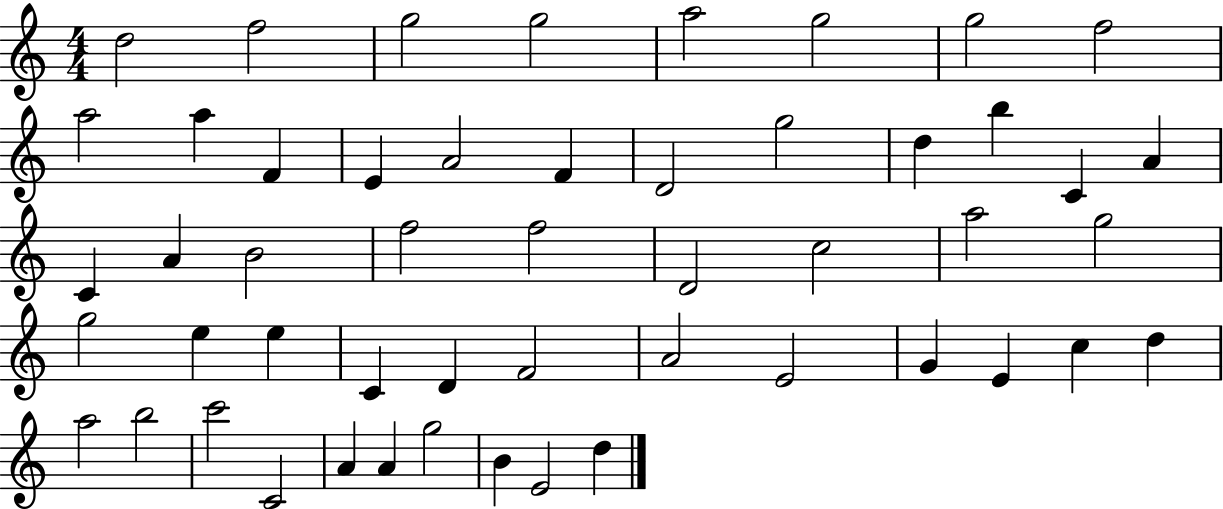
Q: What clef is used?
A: treble